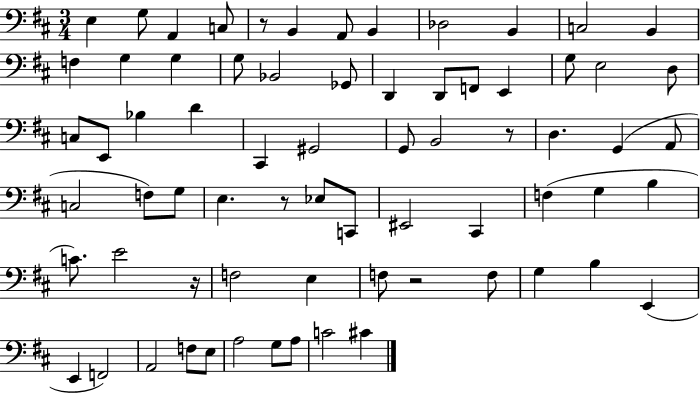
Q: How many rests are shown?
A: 5